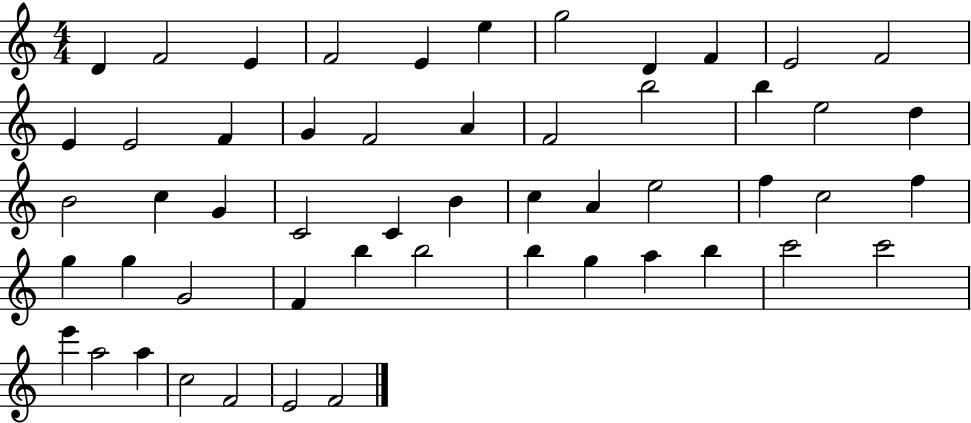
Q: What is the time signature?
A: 4/4